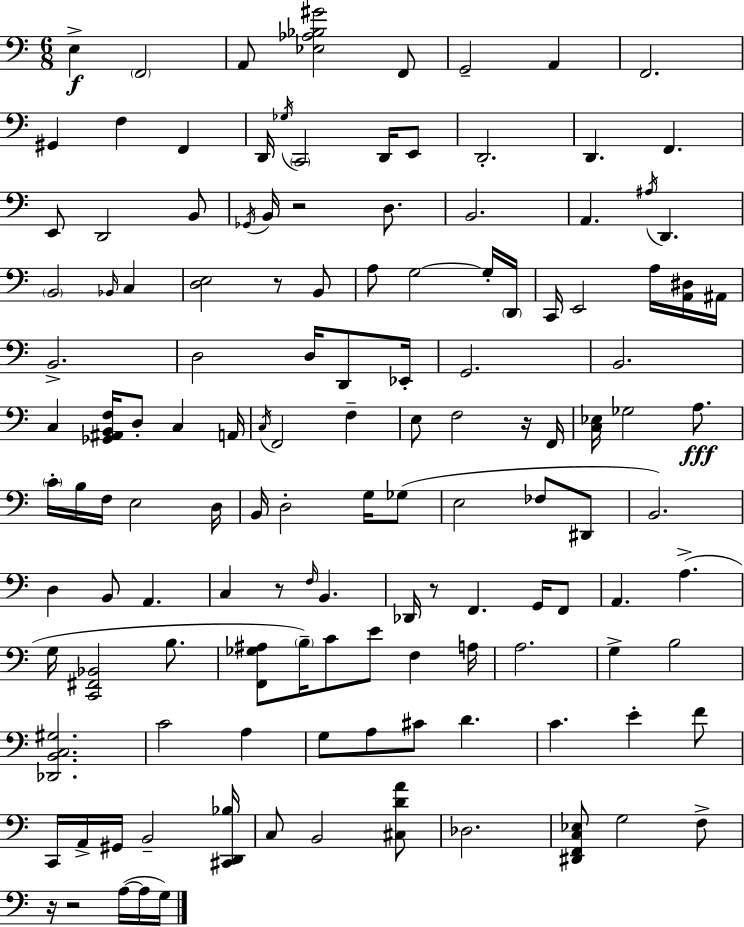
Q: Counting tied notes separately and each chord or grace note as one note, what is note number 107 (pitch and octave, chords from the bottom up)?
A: C#4